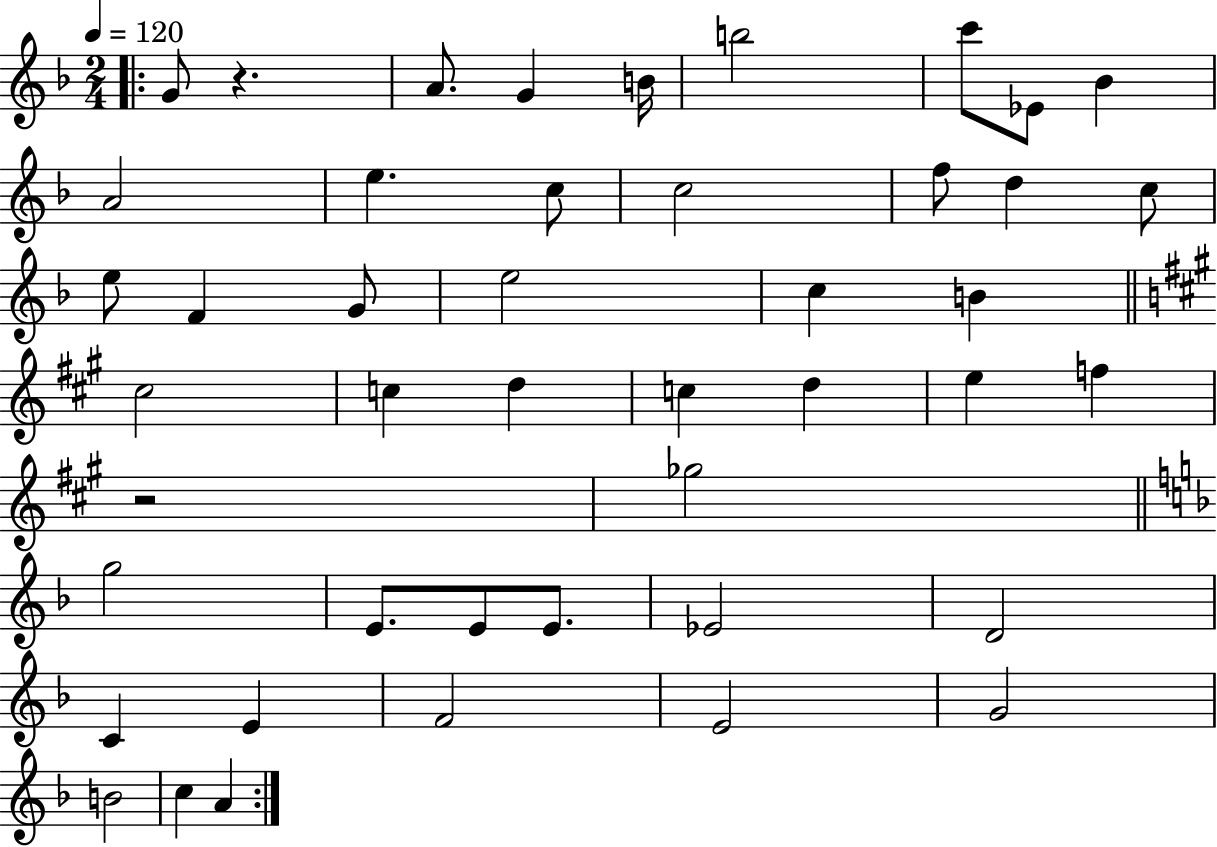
X:1
T:
M:2/4
L:1/8
Q:1/4=120
K:F
|: G z3 | A3/2 G2 =B/2 | =b4 | c' _E B2 |
A4 | e3 c | c4 | f d2 c |
e F2 G | e4 | c2 =B2 ||
K:A
c4 | =c2 d2 | =c2 d2 | e2 =f2 |
z4 | _g4 ||
K:Dm
g4 | E3/2 E E3/2 | _E4 | D4 |
C2 E2 | F4 | E4 | G4 |
=B4 | c2 A2 :|